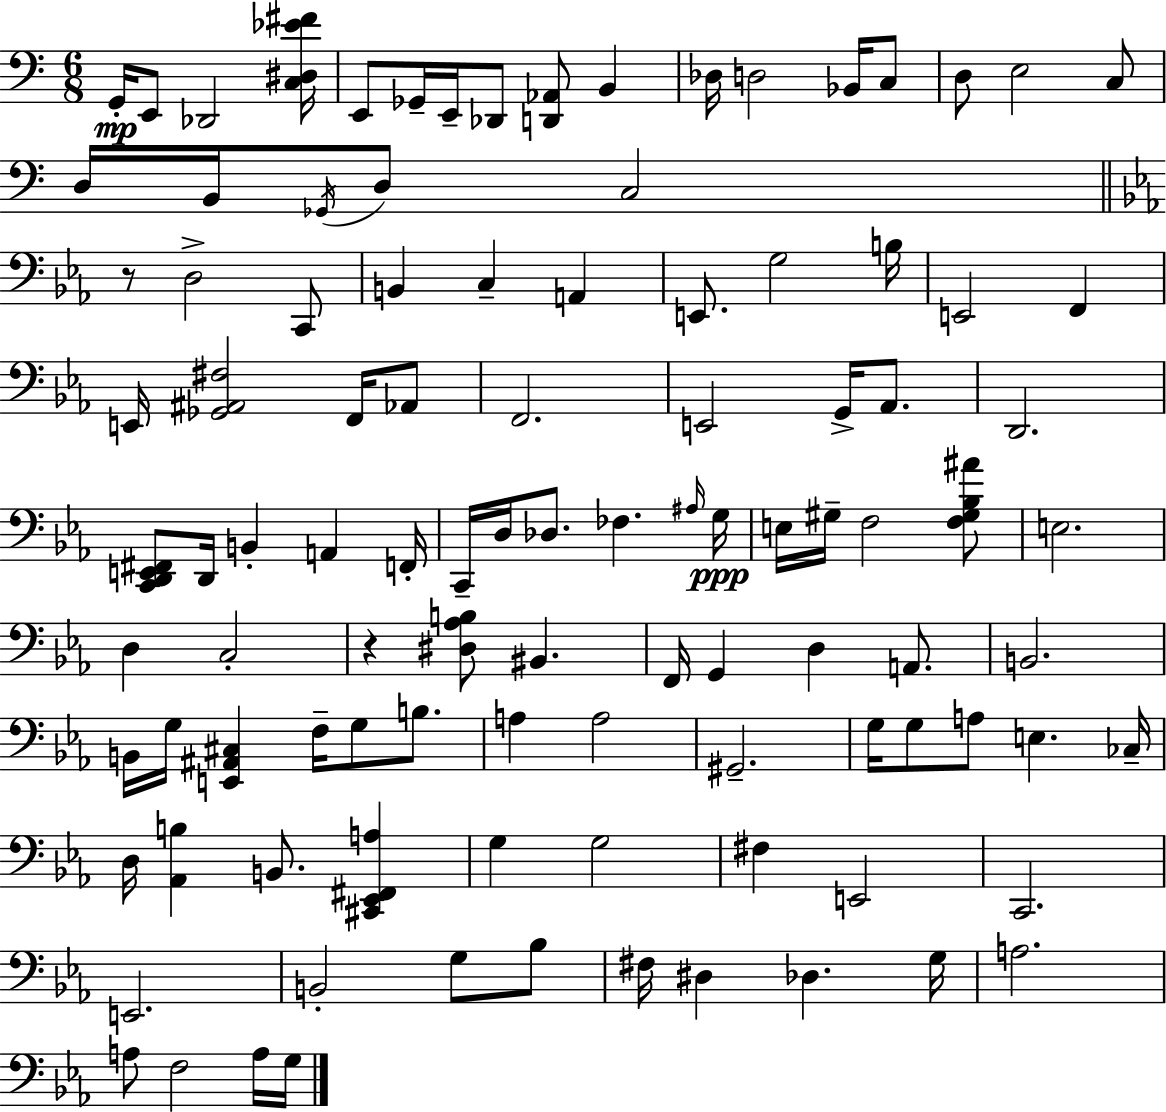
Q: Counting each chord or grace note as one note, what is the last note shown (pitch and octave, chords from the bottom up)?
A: G3